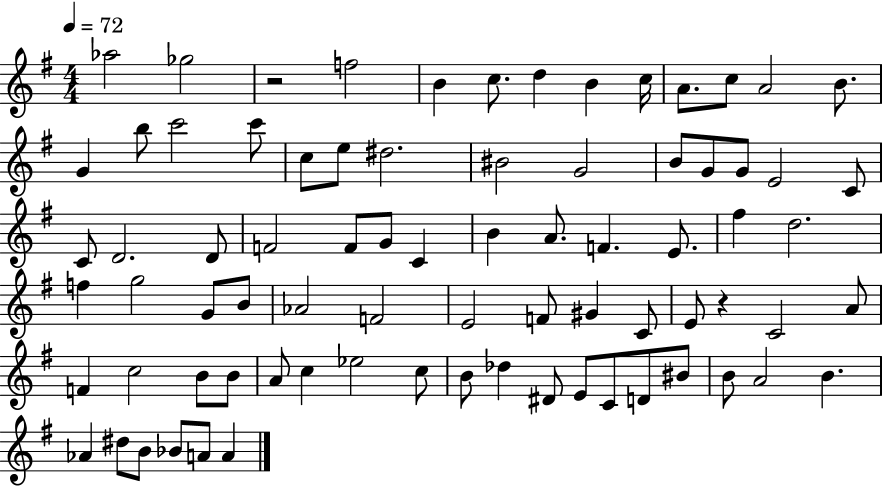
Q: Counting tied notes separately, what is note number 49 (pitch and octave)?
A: C4